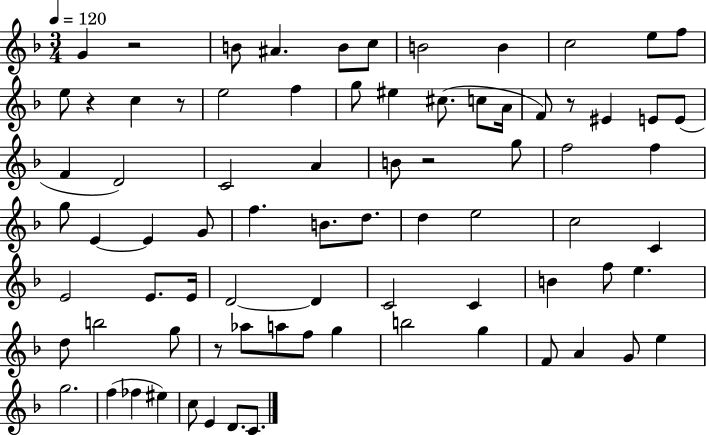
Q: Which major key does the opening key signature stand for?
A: F major